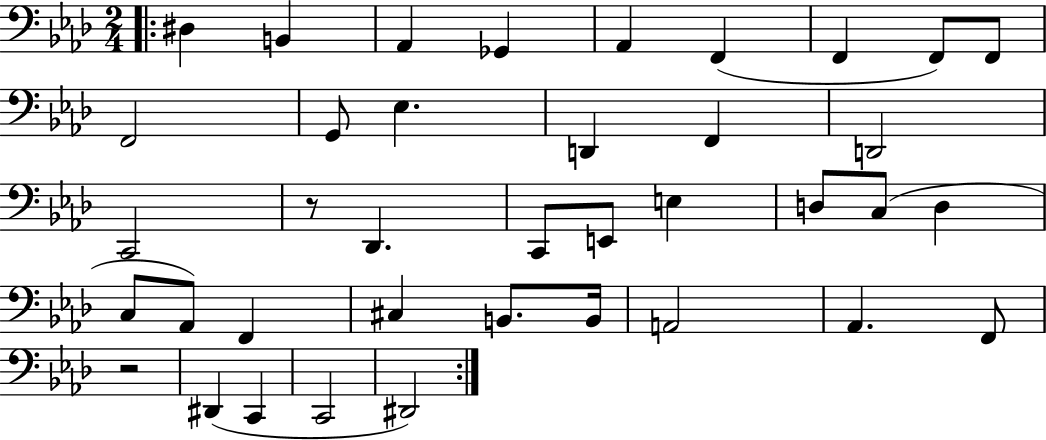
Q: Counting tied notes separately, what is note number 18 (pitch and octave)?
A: C2